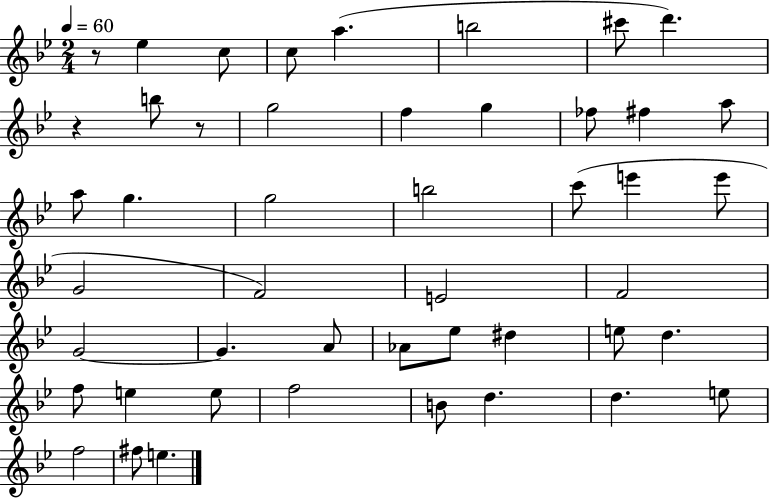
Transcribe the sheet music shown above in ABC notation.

X:1
T:
M:2/4
L:1/8
Q:1/4=60
K:Bb
z e2 c | c (a3 | =b4 | ^c' d'3) |
z2 =b z | g4 | f2 g2 | _f ^f2 a |
a g3 | g4 | =b4 | (c' =e'2 =e' |
G4 | F4) | =E4 | F4 |
G4- | G3 A | _A e ^d2 | =e d3 |
f =e2 =e | f4 | =B d3 | d3 =e |
f4 | ^f =e3 |]